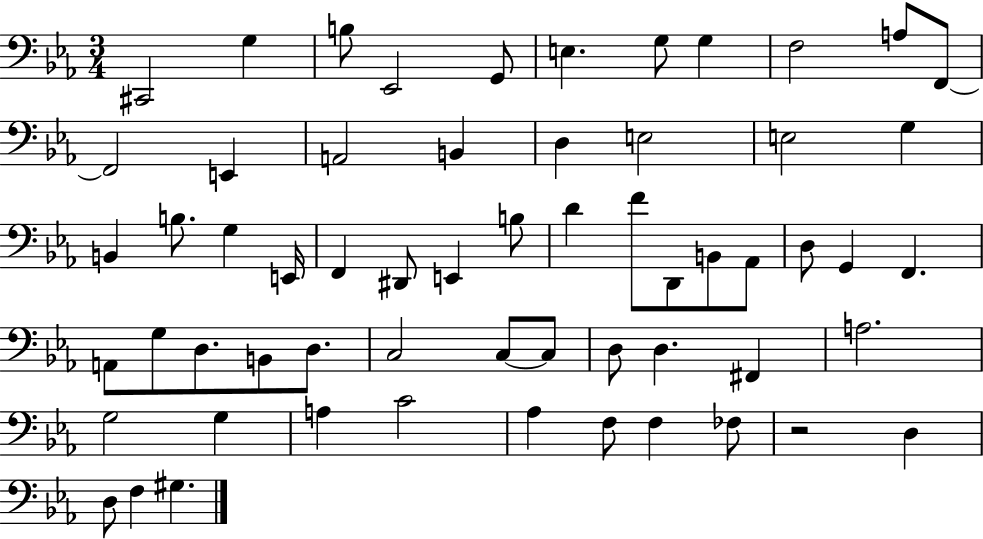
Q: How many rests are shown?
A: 1